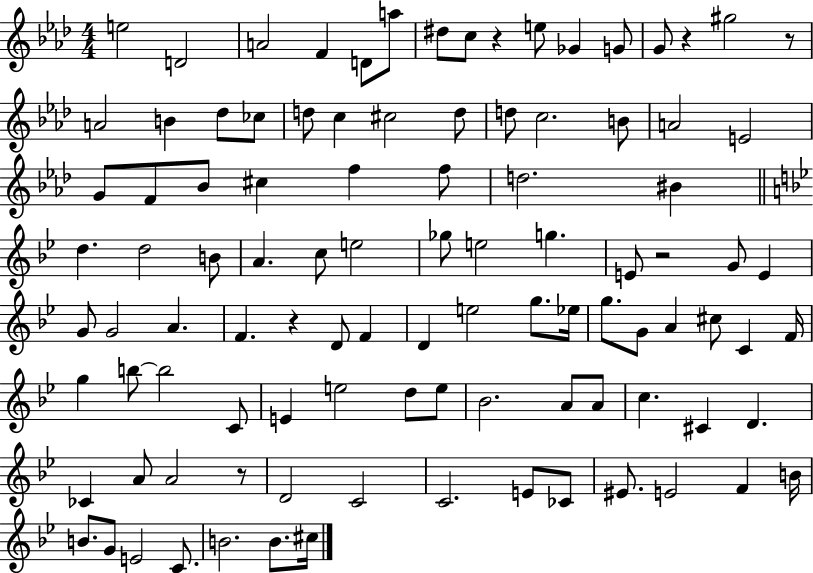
X:1
T:
M:4/4
L:1/8
K:Ab
=e4 =D4 | =A4 F2 =D =a | ^d c z2 =e _G2 =G | G z2 ^g4 z |
=A4 =B2 d _c | =d c2 ^c4 =d | =d c6 =B | =A4 =E4 |
G F B ^c2 f2 f | =d6 ^B2 ||
K:Gm
d3 d4 =B | A3 c =e4 | _g =e4 =g3 | =E z4 G =E2 |
G G4 A3 | F3 z2 D F2 | D2 =e4 g3/2 _e/2 | g3/2 G A2 ^c =C2 F/2 |
g2 =b- =b4 C | =E2 =e4 d =e | B6 A A | c3 ^C2 D3 |
_C2 A A4 z | D4 C4 | C6 =E _C | ^E3/2 =E4 F2 =B/2 |
=B3/2 G =E4 C3/2 | =B6 =B3/2 ^c/2 |]